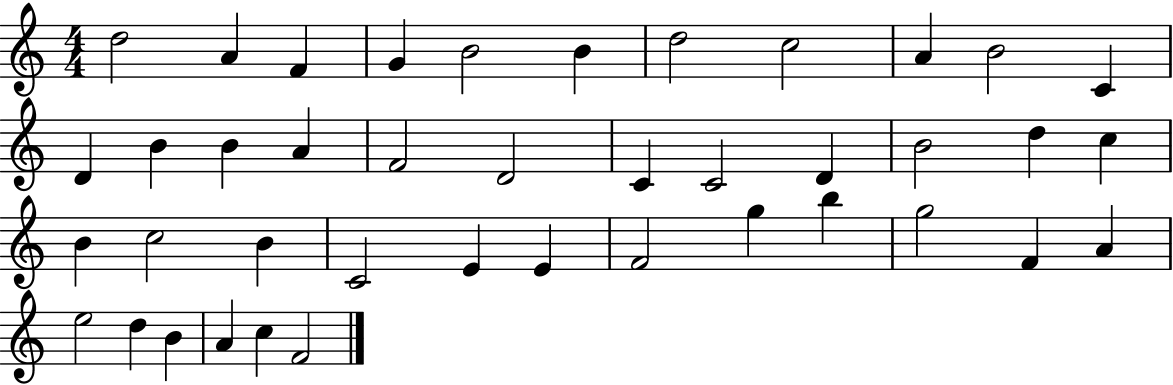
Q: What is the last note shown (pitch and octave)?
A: F4